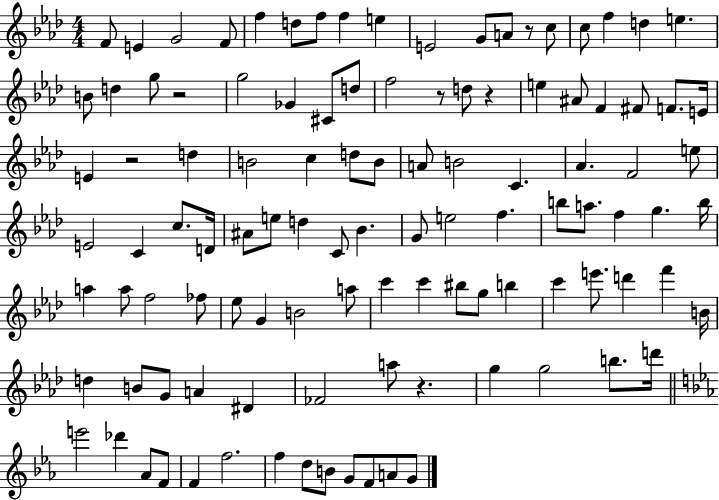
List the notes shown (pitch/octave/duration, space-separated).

F4/e E4/q G4/h F4/e F5/q D5/e F5/e F5/q E5/q E4/h G4/e A4/e R/e C5/e C5/e F5/q D5/q E5/q. B4/e D5/q G5/e R/h G5/h Gb4/q C#4/e D5/e F5/h R/e D5/e R/q E5/q A#4/e F4/q F#4/e F4/e. E4/s E4/q R/h D5/q B4/h C5/q D5/e B4/e A4/e B4/h C4/q. Ab4/q. F4/h E5/e E4/h C4/q C5/e. D4/s A#4/e E5/e D5/q C4/e Bb4/q. G4/e E5/h F5/q. B5/e A5/e. F5/q G5/q. B5/s A5/q A5/e F5/h Fb5/e Eb5/e G4/q B4/h A5/e C6/q C6/q B#5/e G5/e B5/q C6/q E6/e. D6/q F6/q B4/s D5/q B4/e G4/e A4/q D#4/q Fb4/h A5/e R/q. G5/q G5/h B5/e. D6/s E6/h Db6/q Ab4/e F4/e F4/q F5/h. F5/q D5/e B4/e G4/e F4/e A4/e G4/e